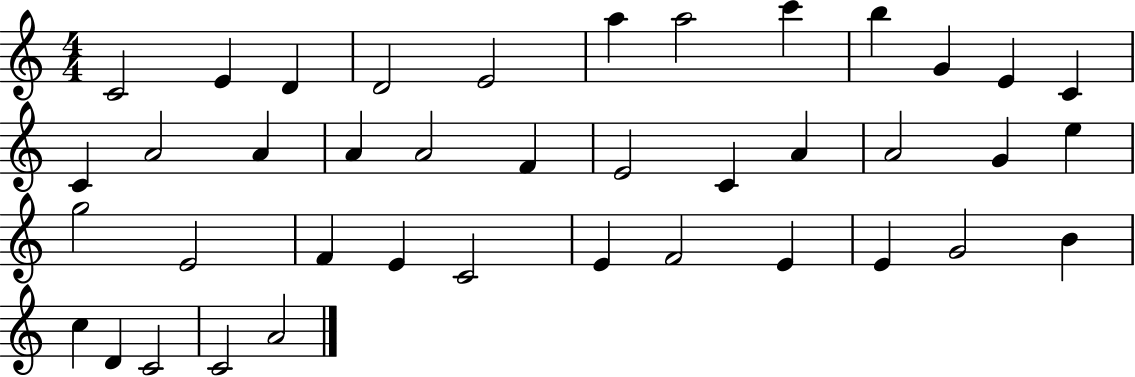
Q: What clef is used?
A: treble